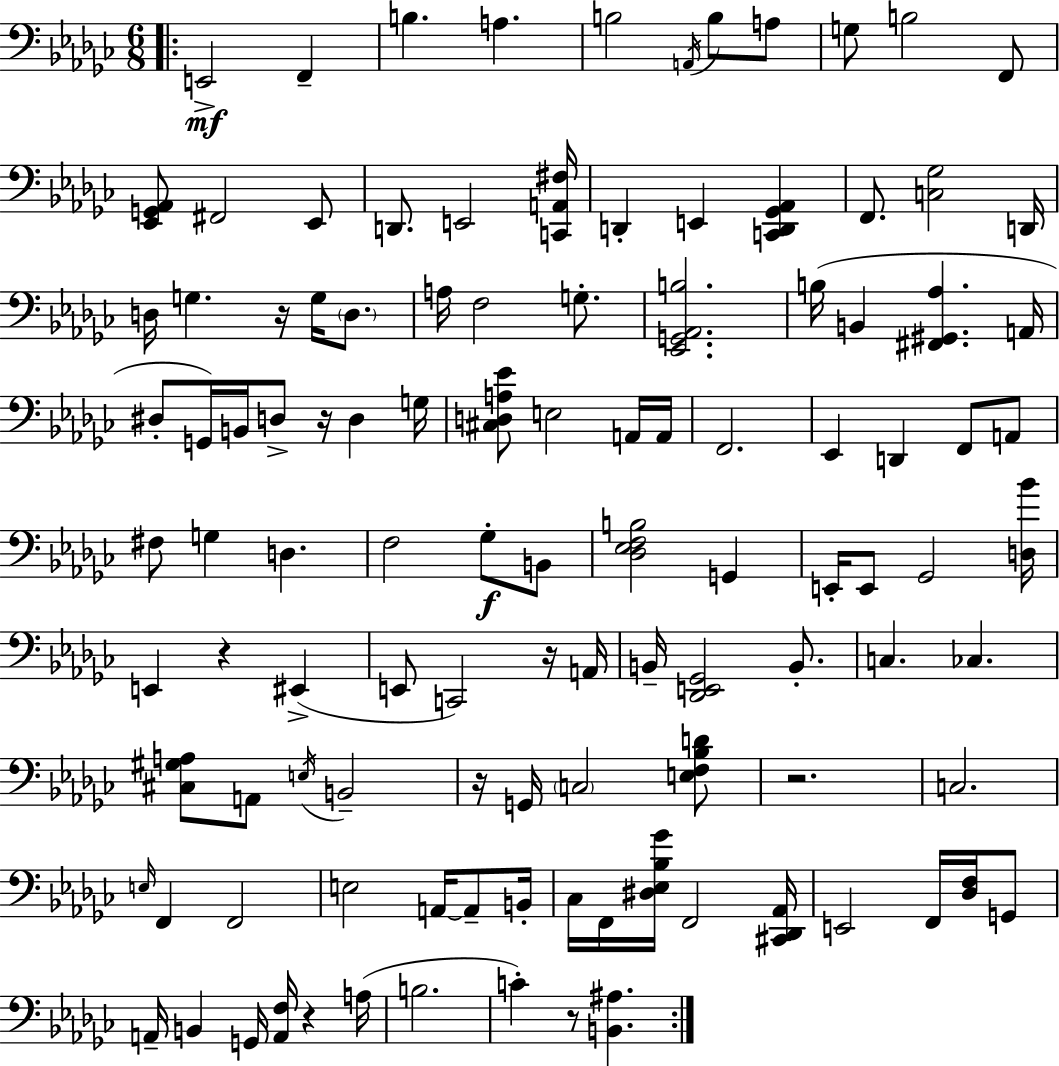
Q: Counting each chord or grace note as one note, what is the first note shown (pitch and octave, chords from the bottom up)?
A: E2